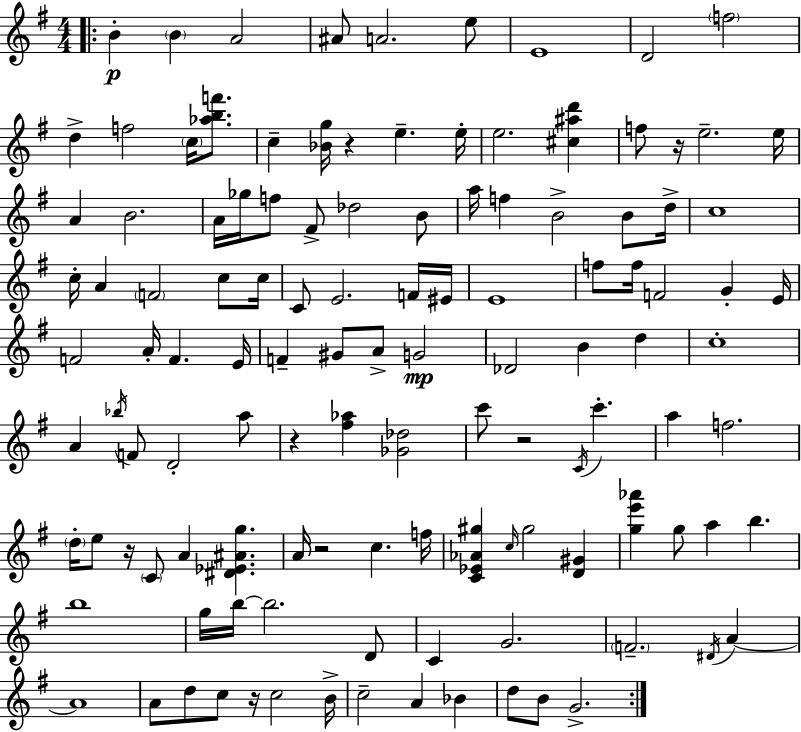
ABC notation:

X:1
T:
M:4/4
L:1/8
K:G
|: !p!.B2 B2 A4 | ^A =A6 e | E8 | D4 =f4 |
!accent!d2 =f4 c/2 [_ab=f']3/2 | !tenuto!c2 [_Bg]/2 z2 !tenuto!e3 .e/2 | e6 [^c^ad']2 | =f z/2 !tenuto!e6 e/2 |
A2 B6 | A/2 _g/2 =f !accent!^F _d4 B | a/2 =f2 !accent!B4 B !accent!d/2 | c8 |
.c/2 A2 =F4 c c/2 | C E6 =F/2 ^E/2 | E8 | =f =f/2 =F4 .G2 E/2 |
=F4 .A/2 =F3 E/2 | !tenuto!=F2 ^G !accent!A !mp!=G4 | _D4 B2 =d2 | .c8 |
A2 {/_b/2} =F .D4 a | z2 [f_a]2 [_G_d]4 | c' z4 {/C/2} .c'3 | a2 =f6 |
.d/2 e z/2 C A2 [^D_E^Ag]3 | A/2 z4 c3 =f/2 | [C_E_A^g]2 {c/2} ^g4 [D^G]2 | [ge'_a']2 g =a2 b3 |
b8 | g/2 b/2- b6 D | C2 G6 | !tenuto!=F6 {/^D/2} A2- |
A8 | A d c z/2 c4 !accent!B/2 | !tenuto!c4 A2 _B2 | d B !accent!G6 :|